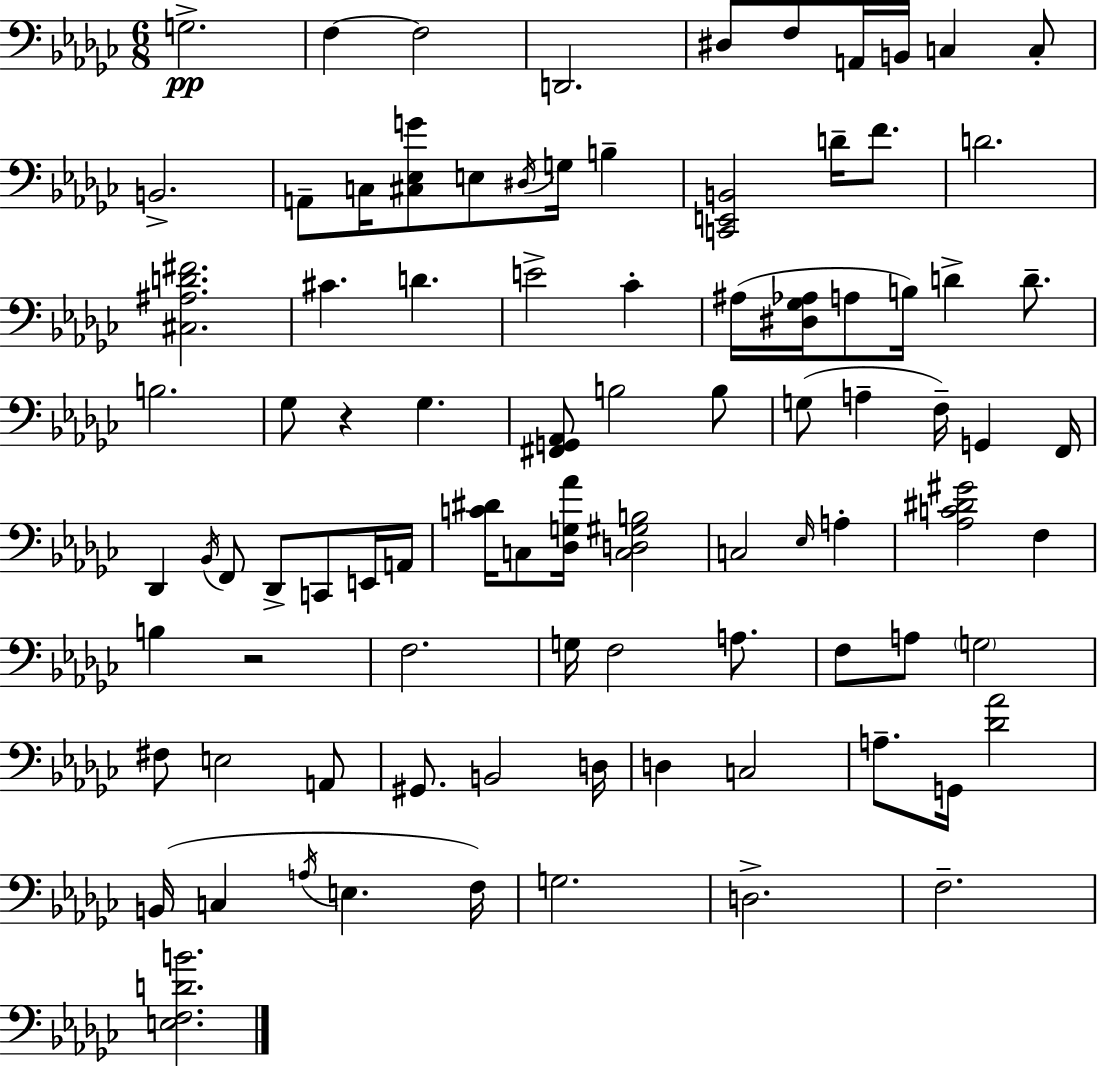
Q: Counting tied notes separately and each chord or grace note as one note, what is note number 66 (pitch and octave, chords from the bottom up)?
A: F3